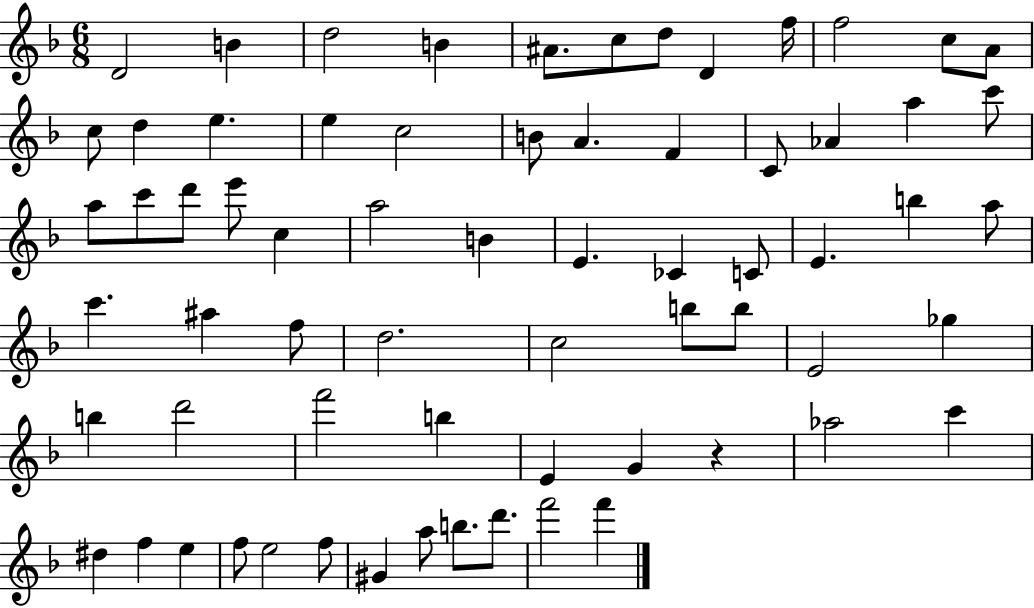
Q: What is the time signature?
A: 6/8